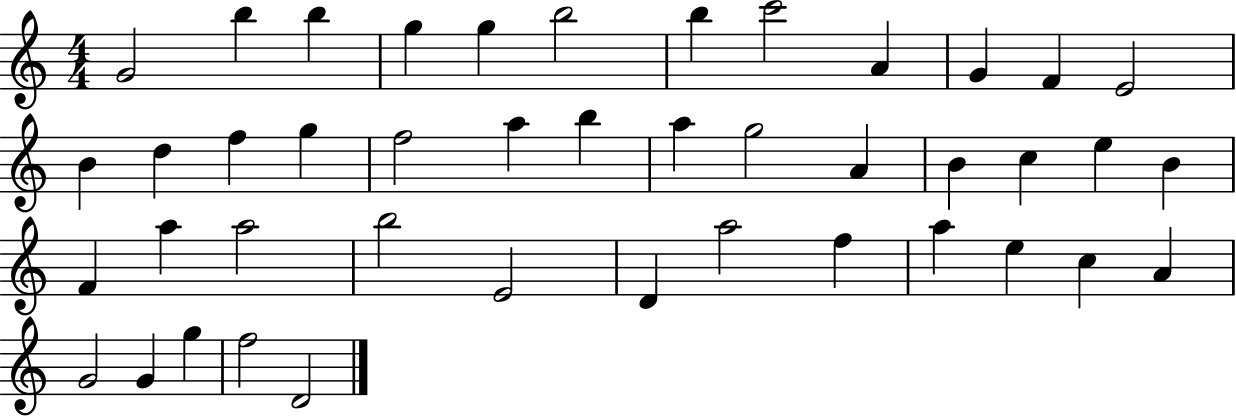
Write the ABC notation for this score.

X:1
T:
M:4/4
L:1/8
K:C
G4 b2 b2 | g2 g2 b4 | b2 c'4 A2 | G2 F2 E4 |
B2 d2 f2 g2 | f4 a2 b2 | a2 g4 A2 | B2 c2 e2 B2 |
F2 a2 a4 | b4 E4 | D2 a4 f2 | a2 e2 c2 A2 |
G4 G2 g2 | f4 D4 |]